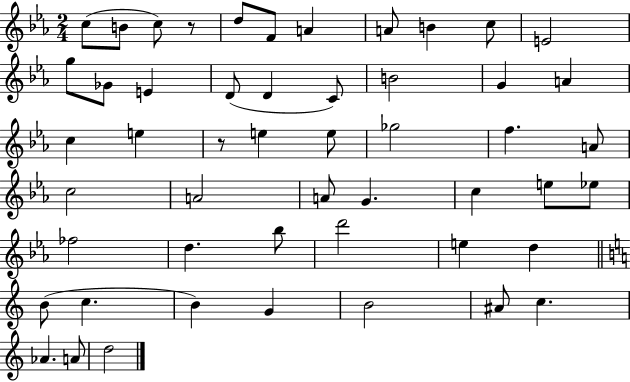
C5/e B4/e C5/e R/e D5/e F4/e A4/q A4/e B4/q C5/e E4/h G5/e Gb4/e E4/q D4/e D4/q C4/e B4/h G4/q A4/q C5/q E5/q R/e E5/q E5/e Gb5/h F5/q. A4/e C5/h A4/h A4/e G4/q. C5/q E5/e Eb5/e Fb5/h D5/q. Bb5/e D6/h E5/q D5/q B4/e C5/q. B4/q G4/q B4/h A#4/e C5/q. Ab4/q. A4/e D5/h